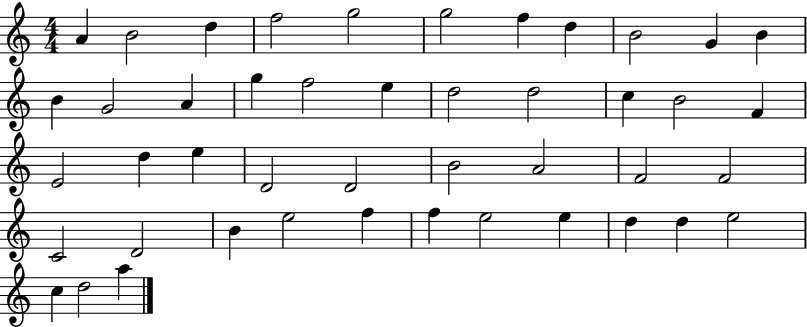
A4/q B4/h D5/q F5/h G5/h G5/h F5/q D5/q B4/h G4/q B4/q B4/q G4/h A4/q G5/q F5/h E5/q D5/h D5/h C5/q B4/h F4/q E4/h D5/q E5/q D4/h D4/h B4/h A4/h F4/h F4/h C4/h D4/h B4/q E5/h F5/q F5/q E5/h E5/q D5/q D5/q E5/h C5/q D5/h A5/q